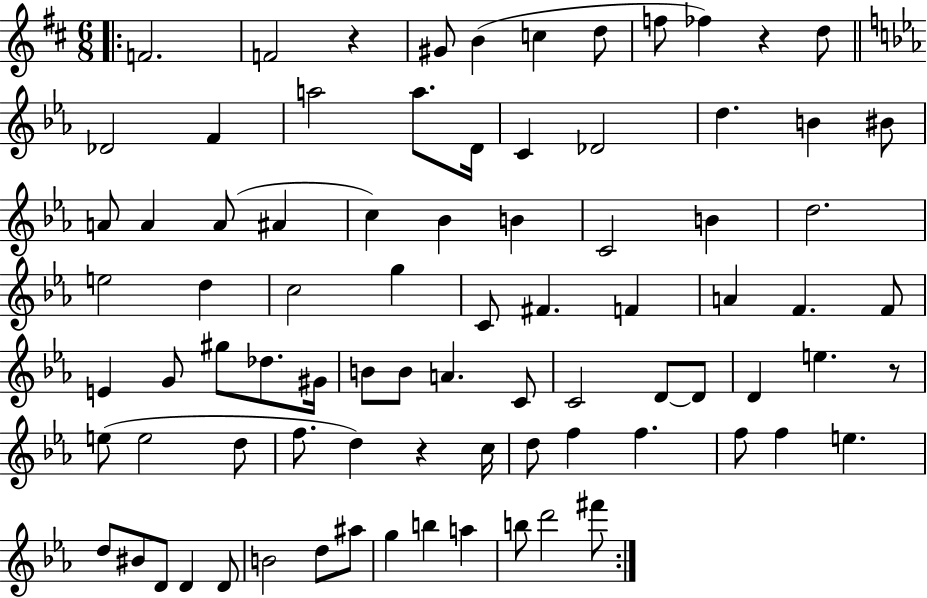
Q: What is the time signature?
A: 6/8